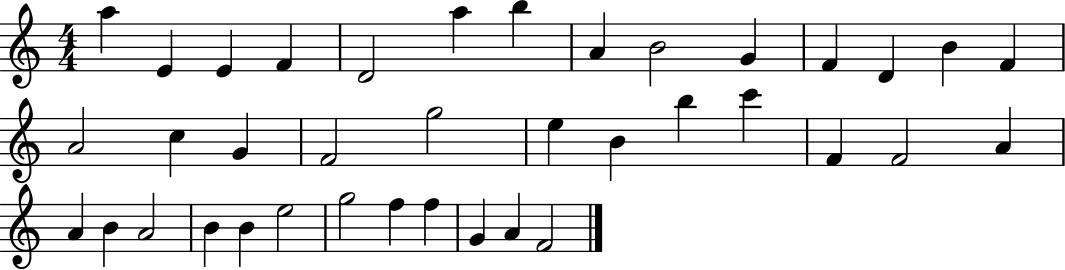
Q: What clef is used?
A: treble